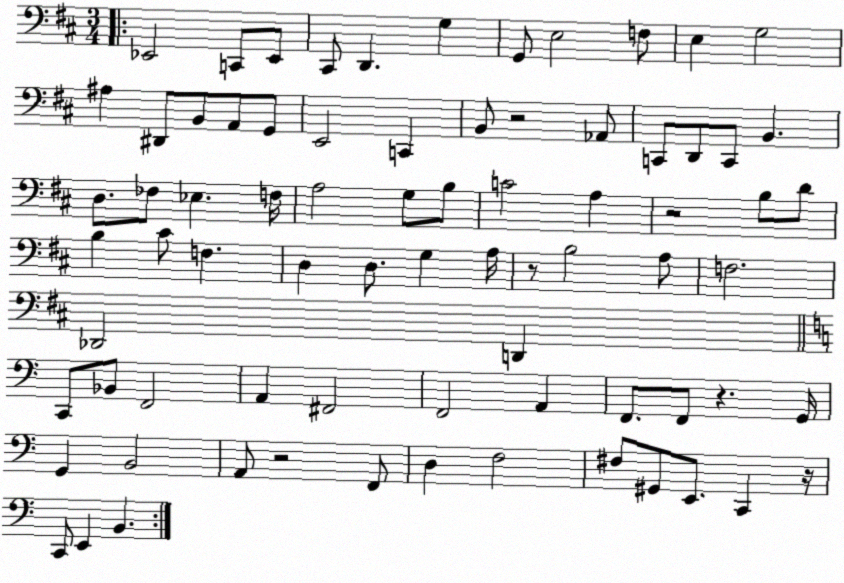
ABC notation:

X:1
T:
M:3/4
L:1/8
K:D clef=bass
|: _E,,4 =C,, _E,, | C,, D,,3 G,2 | G,, E,4 =F, | E,2 G,4 |
^A,2 ^D,, B,, =A,, G,, | E,,4 =C,,2 | B,, z4 _A,, | =C,, D,, =C,, B,,3 |
D,3/2 _F, _E,3 =F,/2 | A,4 G, B, | =C4 A,2 | z4 B, D |
B,2 C =F,3 | D,2 D,3/2 G,2 A,/2 | z B,4 A, | =F,6 |
_D,,4 =D,,2 ||
K:Am clef=bass
C,, _B,, F,,4 | A,,2 ^F,,4 | F,,4 A,,2 | F,,3/2 F,, z3 G,,/2 |
G,,2 B,,4 | A,, z4 F,, | D,2 F,4 | ^F, ^G,, E,,3/2 C,,2 z/2 |
C,, E,,2 B,,3 :|